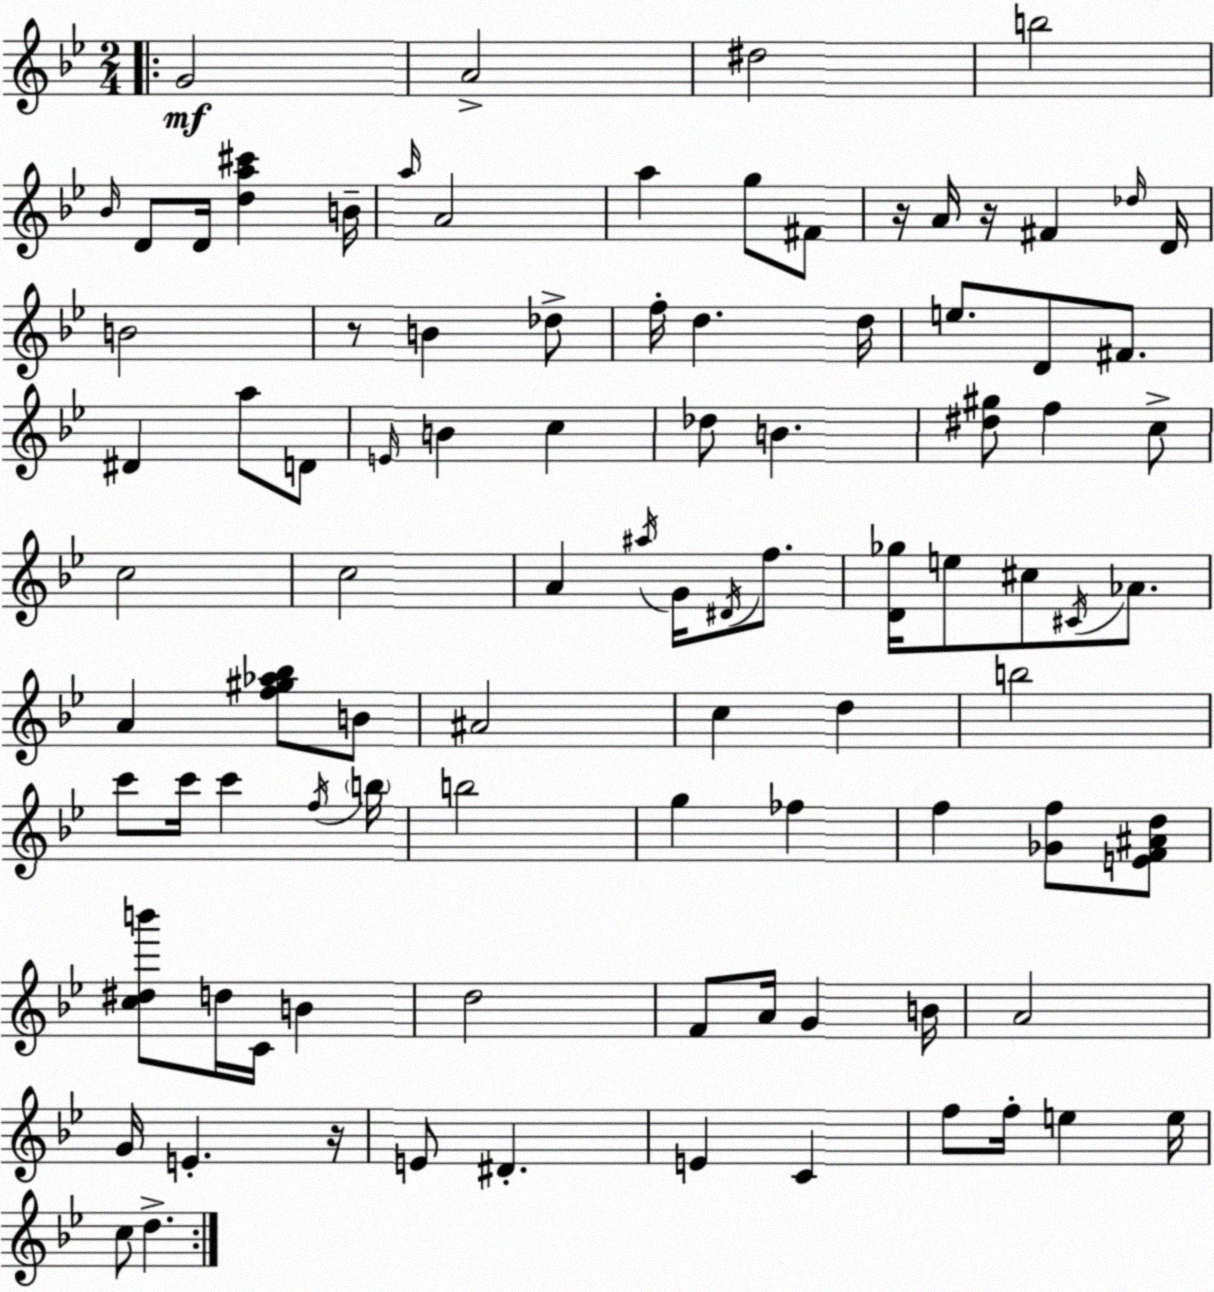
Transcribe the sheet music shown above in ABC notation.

X:1
T:
M:2/4
L:1/8
K:Gm
|: !mf!G4 | !accent!A4 | ^d4 | =b4 |
{B/2} D D/2 [da^c']2 !tenuto!=B/2 | {a/2} A4 | a2 g ^F | z/2 A/2 z/2 ^F2 {_d/2} =D/2 |
=B4 | z =B2 !accent!_d | .f/2 d3 d/2 | =e3/2 D ^F3/2 |
^D2 a =D | {=E/2} =B2 c2 | _d =B3 | [^d^g] f2 !accent!c |
c4 | c4 | A2 {/^a/2} G/2 {/^D/2} f3/2 | [D_g]/2 =e ^c {/^C/2} _A3/2 |
A2 [f^g_ab] =B | ^A4 | c2 d2 | =b4 |
c' c'/2 c'2 {/f/2} =b/2 | =b4 | g2 _f2 | f2 [_Gf] [=EF^Ad] |
[c^d=b'] =d/2 C/2 =B2 | d4 | F A/2 G2 =B/2 | A4 |
G/2 .=E3 z/2 | =E .^D3 | =E2 C2 | f .f/2 =e2 =e/2 |
c !accent!d3 :|